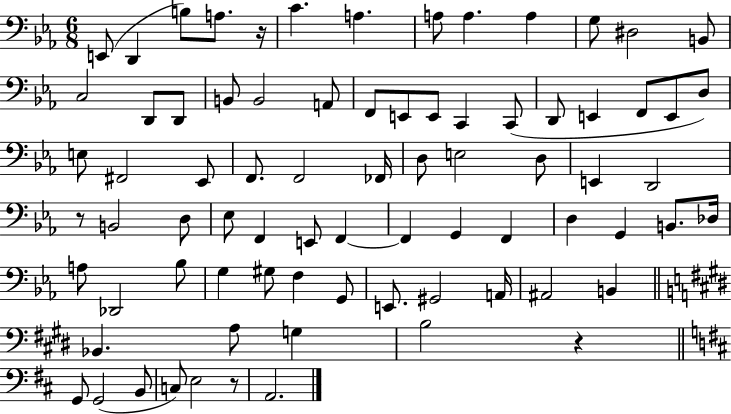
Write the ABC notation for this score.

X:1
T:
M:6/8
L:1/8
K:Eb clef=bass
(=E,, D,,2 =B,) =A,3/2 z/2 | C3 =A,3 | =A, =A,3 =A,2 | G, ^D,4 =B,, |
C,4 D,, D,, | =B,, =B,,4 =A,, | F,, =E,, =E,, C,,2 (C,, | D,, =E,,2 F,, =E,, D,) |
=E, ^F,,4 _E,, | F,,3/2 F,,4 _F,,/2 | D, =E,4 D, | =E,,2 D,,4 |
z =B,,4 D, | E, F,,2 =E,, F,,2- | F,,2 G,,2 F,,2 | D,2 G,,2 =B,,3/2 _D,/2 |
=A, _D,,4 B, | G,2 ^G, F,2 =G,, | =E,,3/2 ^G,,4 =A,,/2 | ^A,,4 =B,,2 ||
K:E clef=bass
_B,,3 A, =G,2 | B,4 z2 ||
K:D clef=bass
G,, (G,,4 B,, | =C,) E,4 z | A,,6 |]